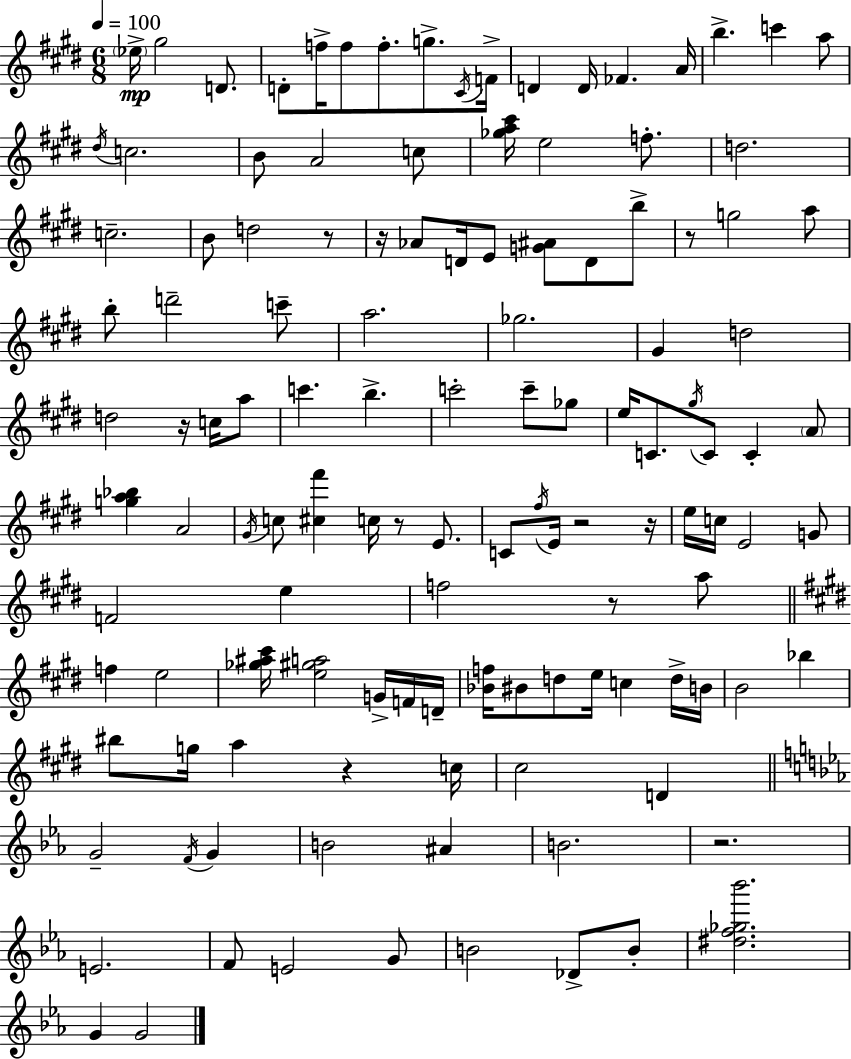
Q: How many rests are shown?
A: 10